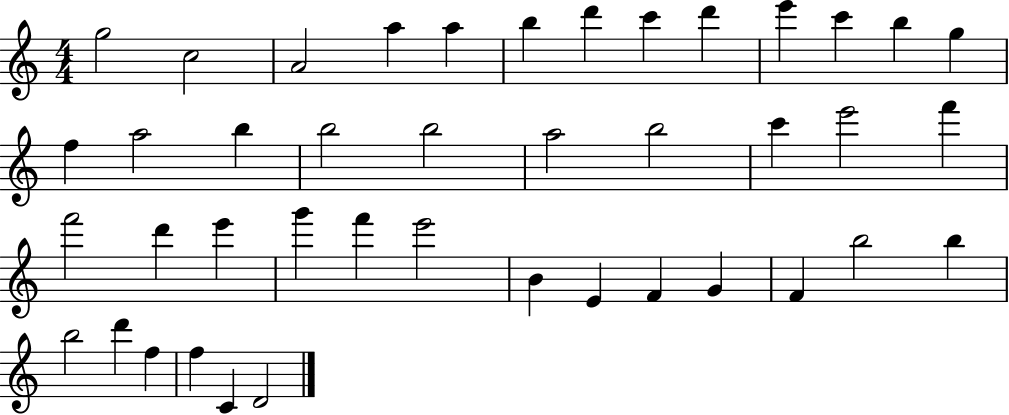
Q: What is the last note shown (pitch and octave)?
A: D4